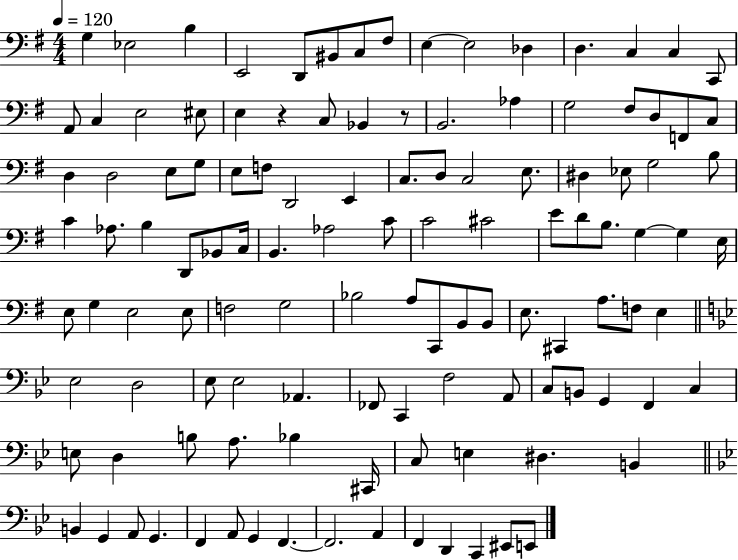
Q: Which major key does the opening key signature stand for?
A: G major